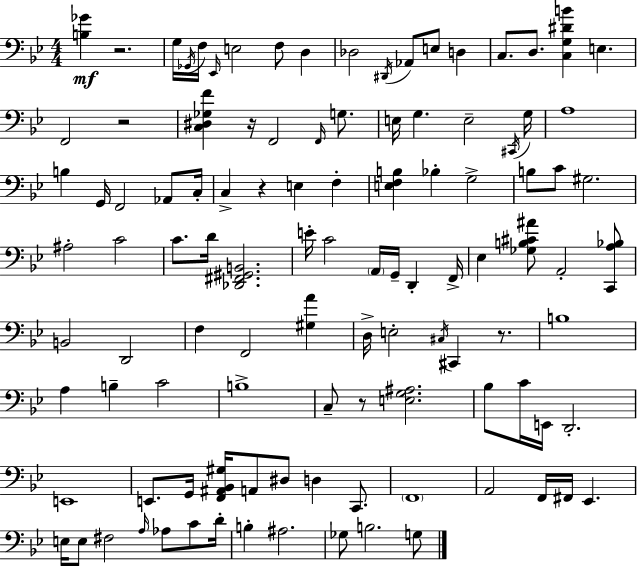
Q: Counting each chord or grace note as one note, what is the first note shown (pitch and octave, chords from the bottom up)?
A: [B3,Gb4]